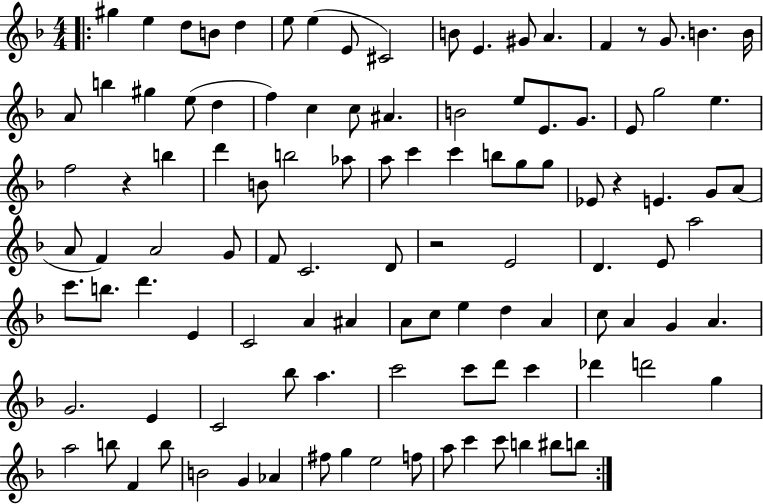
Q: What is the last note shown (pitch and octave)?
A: B5